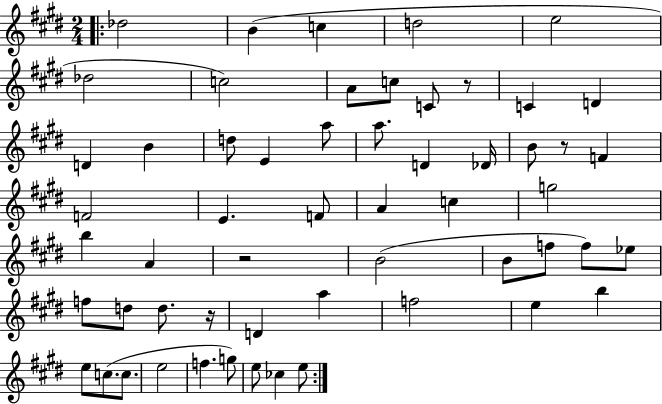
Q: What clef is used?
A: treble